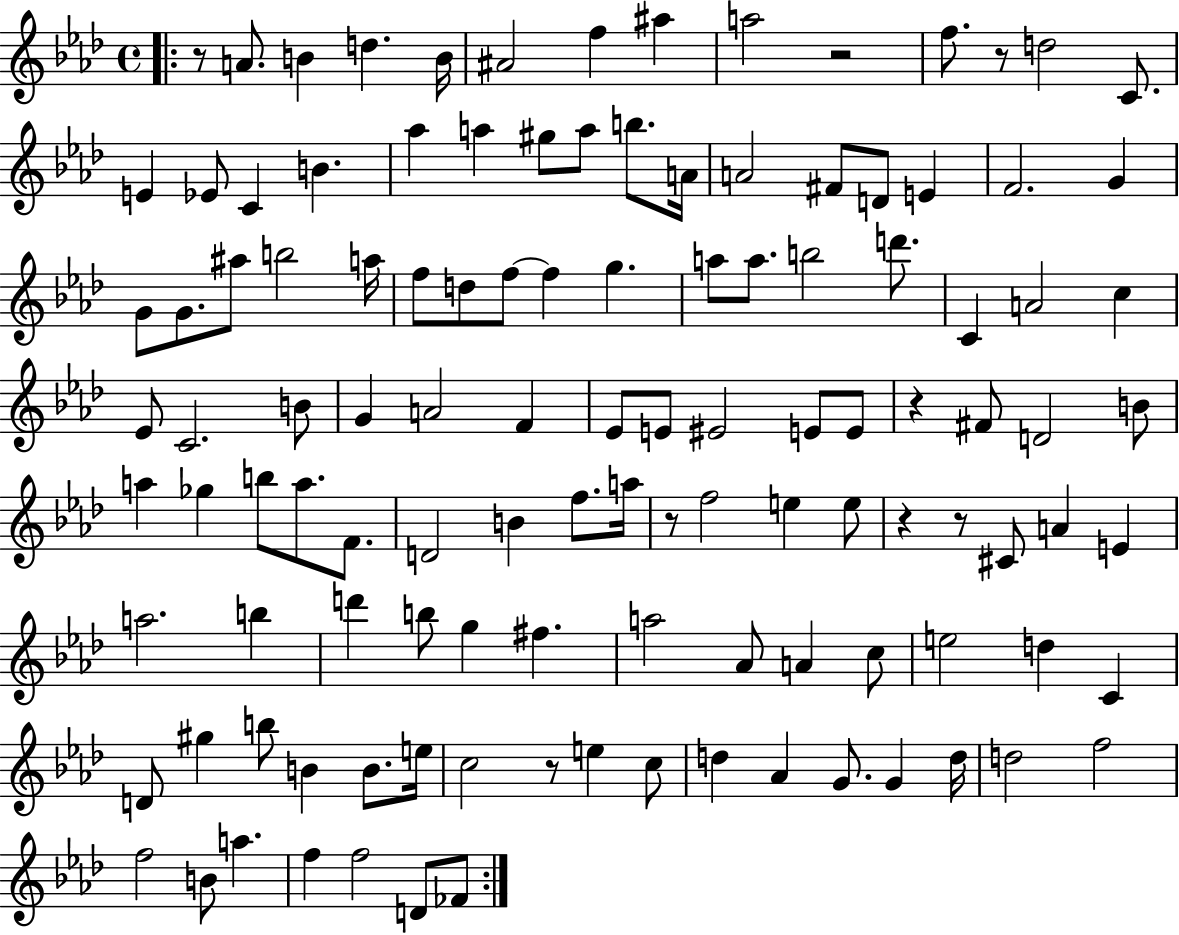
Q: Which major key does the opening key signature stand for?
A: Ab major